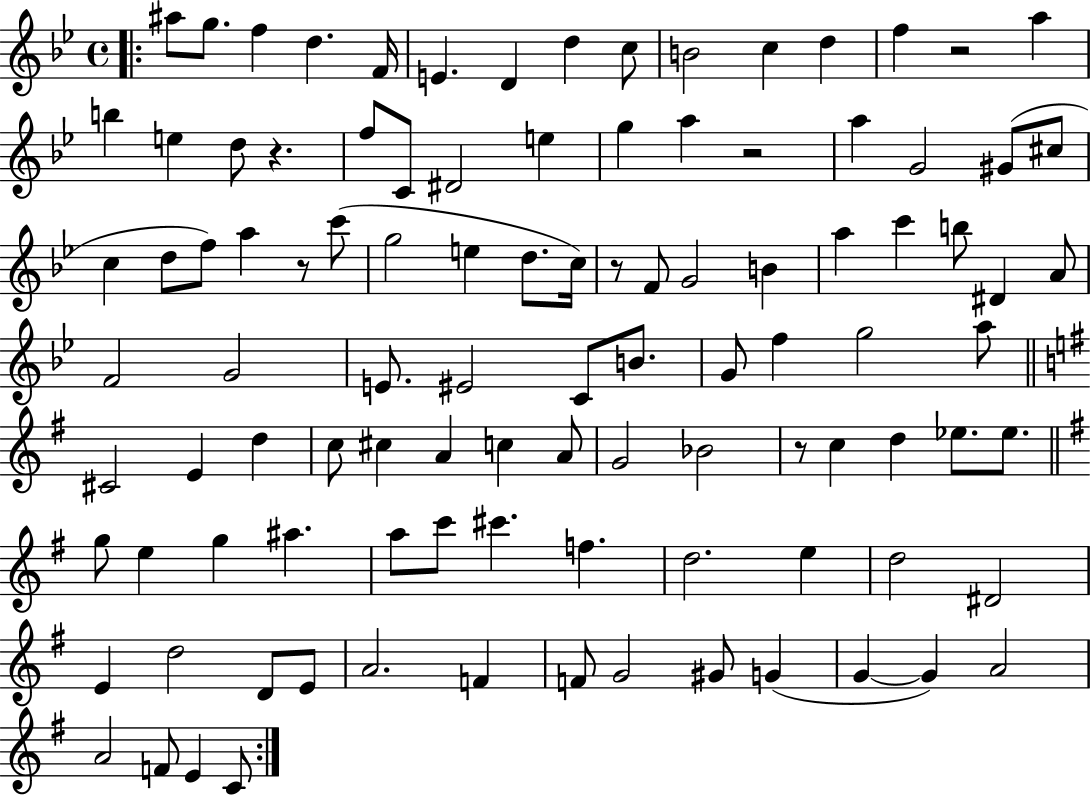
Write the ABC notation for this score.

X:1
T:
M:C
L:1/8
K:Bb
|: ^a g3/2 f2 d3 F/2 | =E3 D2 d2 c | =B4 c2 d2 | f2 z4 a2 |
=b2 =e2 d z3 | f C ^D4 =e2 | g2 a2 z4 | a2 G4 (^G ^c |
c2 d f) a2 z (c' | g4 =e2 d3/2 c/2) | z F G4 =B2 | a2 c'2 =b ^D2 A |
F4 G4 | =E3/2 ^E4 C =B3/2 | G f2 g4 a ||
K:G
^C4 E2 d2 | c ^c2 A2 =c2 A | G4 _B4 | z c2 d2 _e3/2 _e3/2 ||
K:Em
g e2 g2 ^a3 | a c' ^c'3 =f3 | d6 e2 | d4 ^D4 |
E2 d4 D E | A6 =F2 | =F G4 ^G (=G2 | G2- G2) A4 |
A4 =F E2 C :|